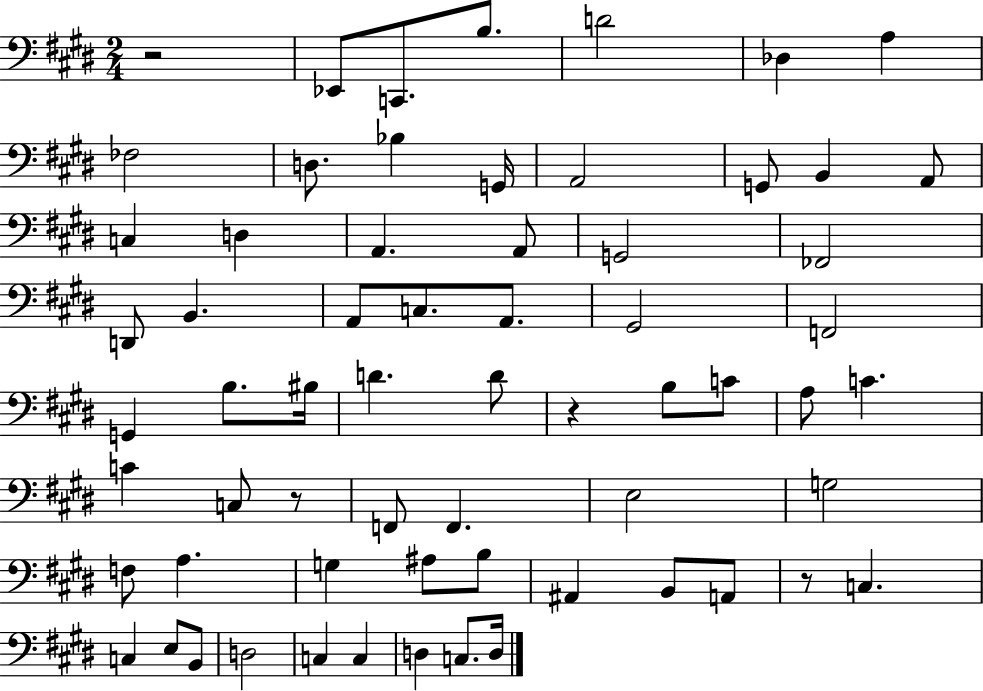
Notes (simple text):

R/h Eb2/e C2/e. B3/e. D4/h Db3/q A3/q Fb3/h D3/e. Bb3/q G2/s A2/h G2/e B2/q A2/e C3/q D3/q A2/q. A2/e G2/h Fb2/h D2/e B2/q. A2/e C3/e. A2/e. G#2/h F2/h G2/q B3/e. B#3/s D4/q. D4/e R/q B3/e C4/e A3/e C4/q. C4/q C3/e R/e F2/e F2/q. E3/h G3/h F3/e A3/q. G3/q A#3/e B3/e A#2/q B2/e A2/e R/e C3/q. C3/q E3/e B2/e D3/h C3/q C3/q D3/q C3/e. D3/s